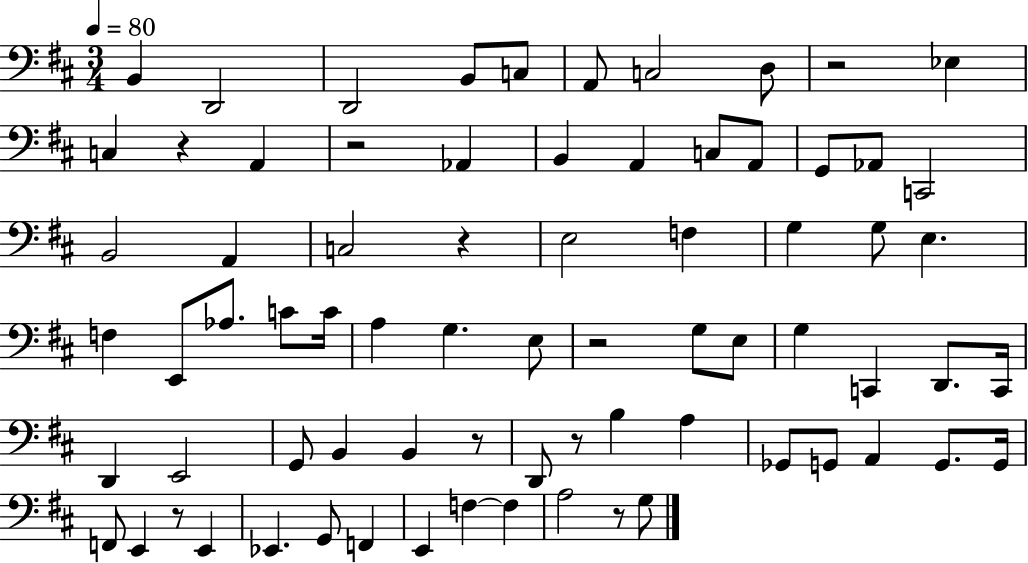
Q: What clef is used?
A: bass